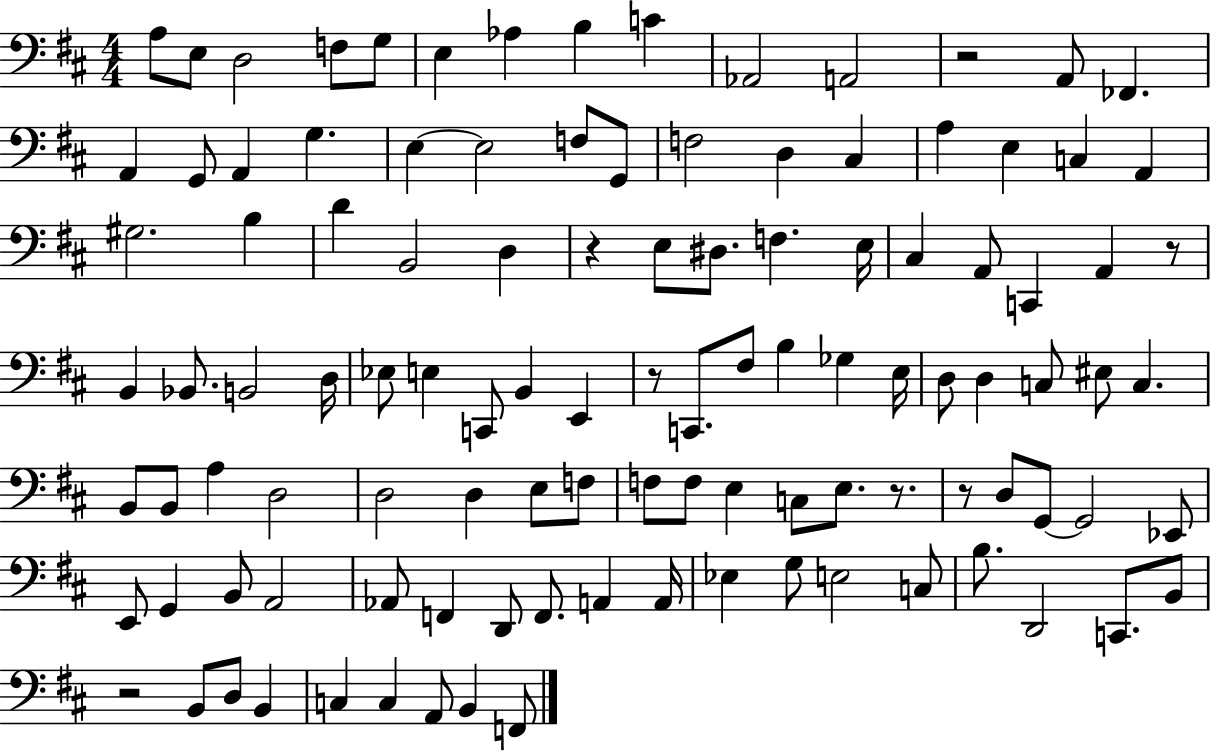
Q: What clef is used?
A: bass